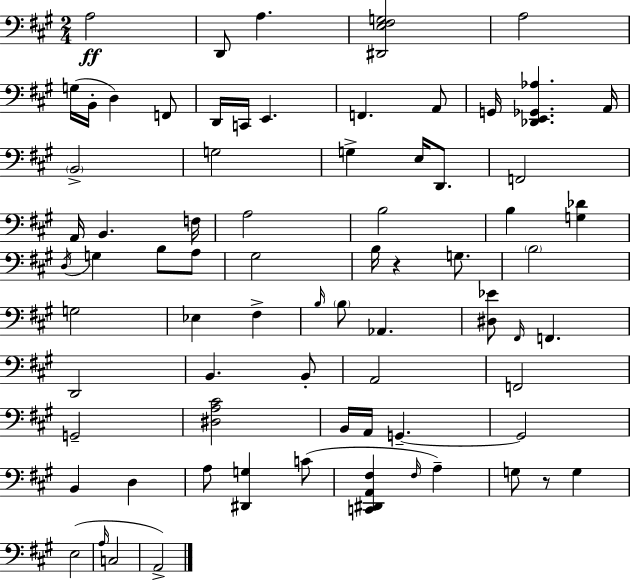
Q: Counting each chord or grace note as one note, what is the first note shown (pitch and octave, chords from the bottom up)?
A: A3